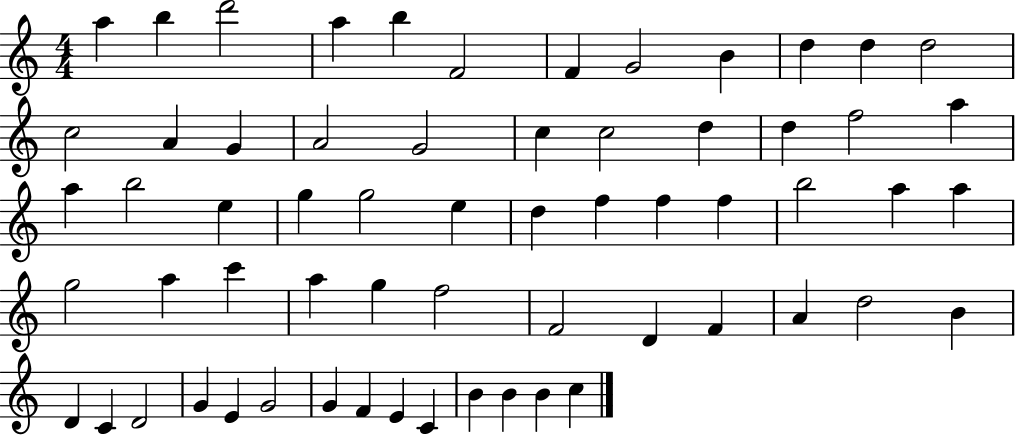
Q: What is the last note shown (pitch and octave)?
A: C5